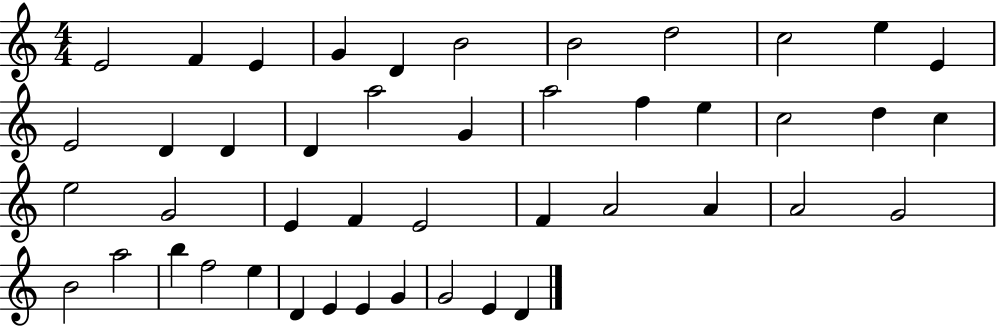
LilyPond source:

{
  \clef treble
  \numericTimeSignature
  \time 4/4
  \key c \major
  e'2 f'4 e'4 | g'4 d'4 b'2 | b'2 d''2 | c''2 e''4 e'4 | \break e'2 d'4 d'4 | d'4 a''2 g'4 | a''2 f''4 e''4 | c''2 d''4 c''4 | \break e''2 g'2 | e'4 f'4 e'2 | f'4 a'2 a'4 | a'2 g'2 | \break b'2 a''2 | b''4 f''2 e''4 | d'4 e'4 e'4 g'4 | g'2 e'4 d'4 | \break \bar "|."
}